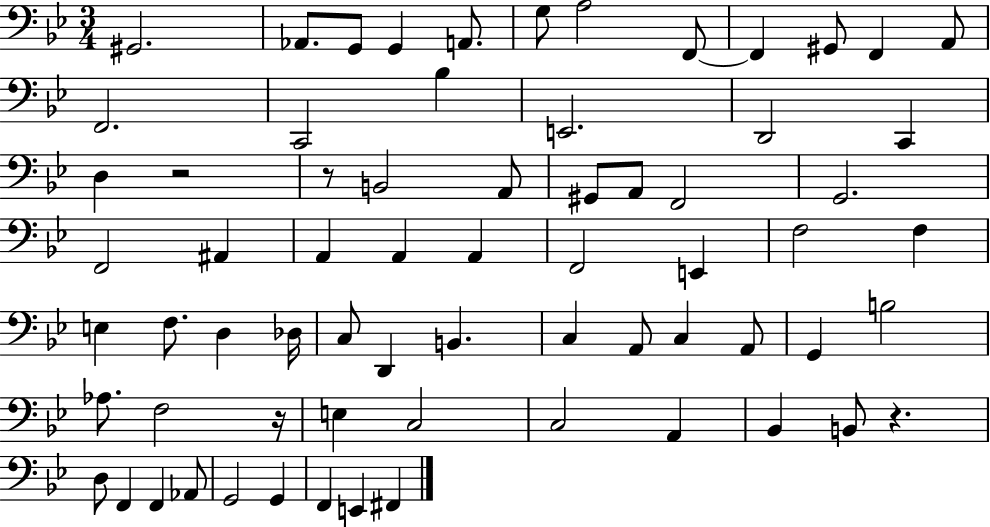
G#2/h. Ab2/e. G2/e G2/q A2/e. G3/e A3/h F2/e F2/q G#2/e F2/q A2/e F2/h. C2/h Bb3/q E2/h. D2/h C2/q D3/q R/h R/e B2/h A2/e G#2/e A2/e F2/h G2/h. F2/h A#2/q A2/q A2/q A2/q F2/h E2/q F3/h F3/q E3/q F3/e. D3/q Db3/s C3/e D2/q B2/q. C3/q A2/e C3/q A2/e G2/q B3/h Ab3/e. F3/h R/s E3/q C3/h C3/h A2/q Bb2/q B2/e R/q. D3/e F2/q F2/q Ab2/e G2/h G2/q F2/q E2/q F#2/q